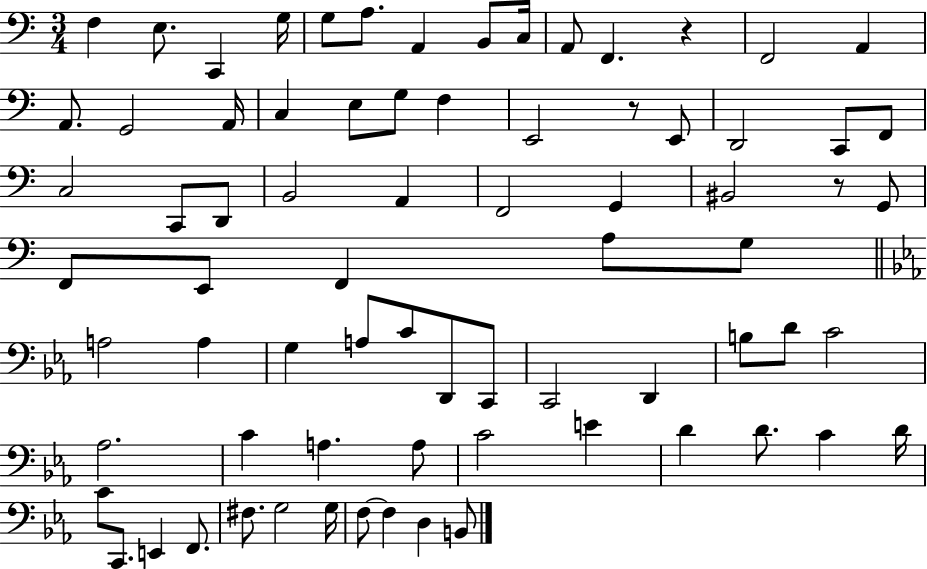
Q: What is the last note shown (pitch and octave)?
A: B2